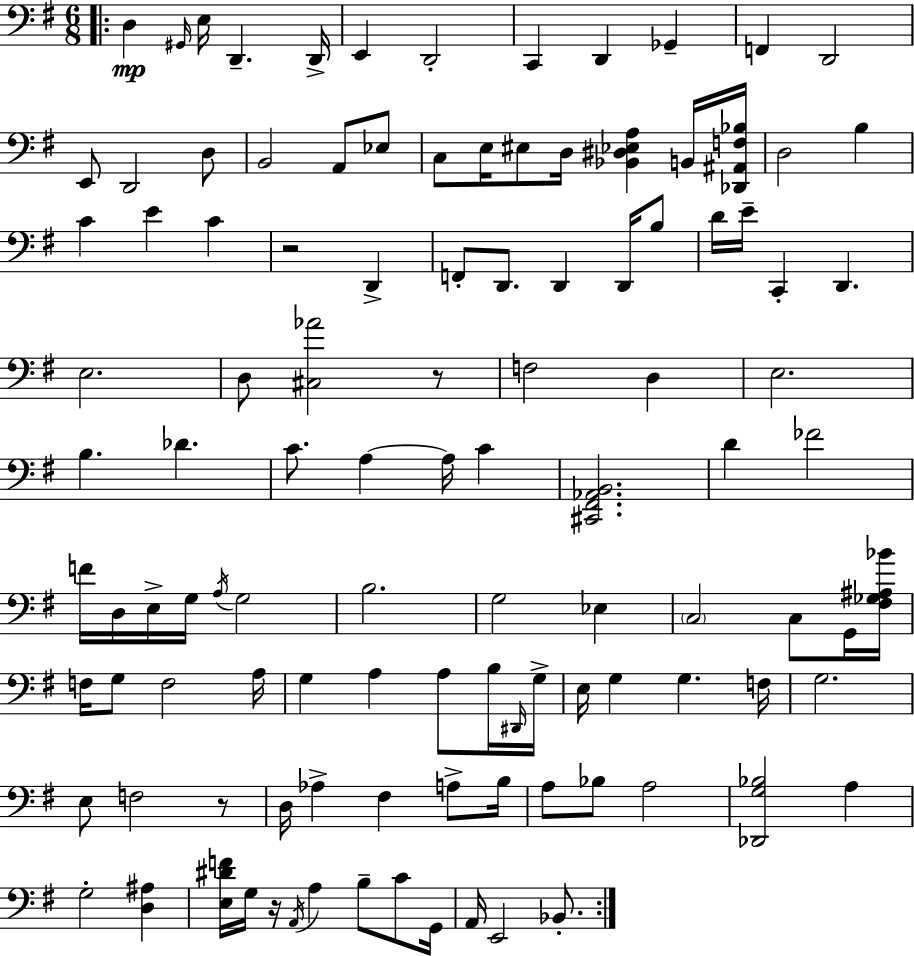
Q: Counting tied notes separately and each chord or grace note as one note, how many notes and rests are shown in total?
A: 111